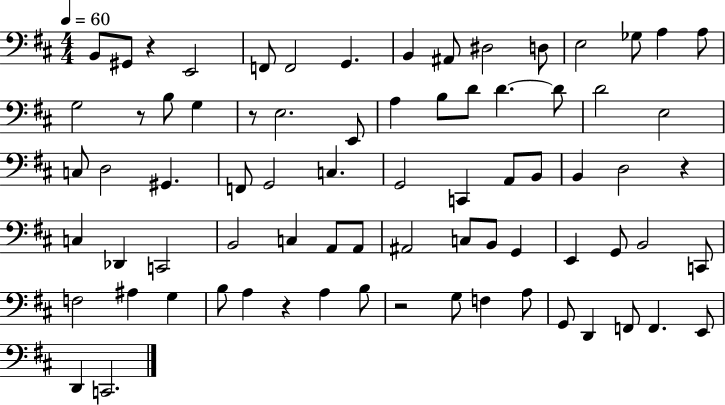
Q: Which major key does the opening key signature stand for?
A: D major